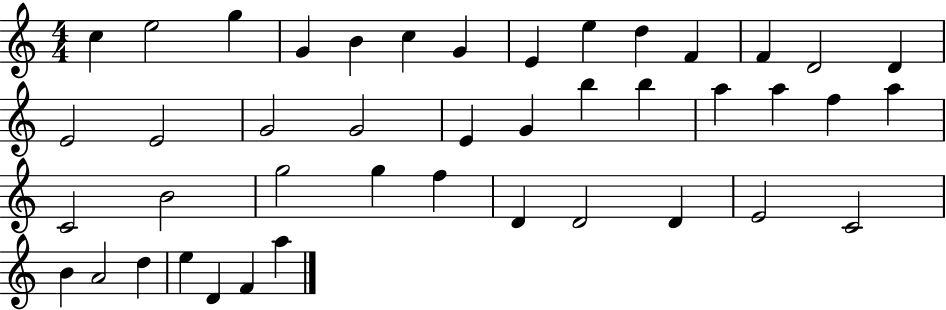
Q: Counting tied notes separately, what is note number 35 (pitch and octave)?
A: E4